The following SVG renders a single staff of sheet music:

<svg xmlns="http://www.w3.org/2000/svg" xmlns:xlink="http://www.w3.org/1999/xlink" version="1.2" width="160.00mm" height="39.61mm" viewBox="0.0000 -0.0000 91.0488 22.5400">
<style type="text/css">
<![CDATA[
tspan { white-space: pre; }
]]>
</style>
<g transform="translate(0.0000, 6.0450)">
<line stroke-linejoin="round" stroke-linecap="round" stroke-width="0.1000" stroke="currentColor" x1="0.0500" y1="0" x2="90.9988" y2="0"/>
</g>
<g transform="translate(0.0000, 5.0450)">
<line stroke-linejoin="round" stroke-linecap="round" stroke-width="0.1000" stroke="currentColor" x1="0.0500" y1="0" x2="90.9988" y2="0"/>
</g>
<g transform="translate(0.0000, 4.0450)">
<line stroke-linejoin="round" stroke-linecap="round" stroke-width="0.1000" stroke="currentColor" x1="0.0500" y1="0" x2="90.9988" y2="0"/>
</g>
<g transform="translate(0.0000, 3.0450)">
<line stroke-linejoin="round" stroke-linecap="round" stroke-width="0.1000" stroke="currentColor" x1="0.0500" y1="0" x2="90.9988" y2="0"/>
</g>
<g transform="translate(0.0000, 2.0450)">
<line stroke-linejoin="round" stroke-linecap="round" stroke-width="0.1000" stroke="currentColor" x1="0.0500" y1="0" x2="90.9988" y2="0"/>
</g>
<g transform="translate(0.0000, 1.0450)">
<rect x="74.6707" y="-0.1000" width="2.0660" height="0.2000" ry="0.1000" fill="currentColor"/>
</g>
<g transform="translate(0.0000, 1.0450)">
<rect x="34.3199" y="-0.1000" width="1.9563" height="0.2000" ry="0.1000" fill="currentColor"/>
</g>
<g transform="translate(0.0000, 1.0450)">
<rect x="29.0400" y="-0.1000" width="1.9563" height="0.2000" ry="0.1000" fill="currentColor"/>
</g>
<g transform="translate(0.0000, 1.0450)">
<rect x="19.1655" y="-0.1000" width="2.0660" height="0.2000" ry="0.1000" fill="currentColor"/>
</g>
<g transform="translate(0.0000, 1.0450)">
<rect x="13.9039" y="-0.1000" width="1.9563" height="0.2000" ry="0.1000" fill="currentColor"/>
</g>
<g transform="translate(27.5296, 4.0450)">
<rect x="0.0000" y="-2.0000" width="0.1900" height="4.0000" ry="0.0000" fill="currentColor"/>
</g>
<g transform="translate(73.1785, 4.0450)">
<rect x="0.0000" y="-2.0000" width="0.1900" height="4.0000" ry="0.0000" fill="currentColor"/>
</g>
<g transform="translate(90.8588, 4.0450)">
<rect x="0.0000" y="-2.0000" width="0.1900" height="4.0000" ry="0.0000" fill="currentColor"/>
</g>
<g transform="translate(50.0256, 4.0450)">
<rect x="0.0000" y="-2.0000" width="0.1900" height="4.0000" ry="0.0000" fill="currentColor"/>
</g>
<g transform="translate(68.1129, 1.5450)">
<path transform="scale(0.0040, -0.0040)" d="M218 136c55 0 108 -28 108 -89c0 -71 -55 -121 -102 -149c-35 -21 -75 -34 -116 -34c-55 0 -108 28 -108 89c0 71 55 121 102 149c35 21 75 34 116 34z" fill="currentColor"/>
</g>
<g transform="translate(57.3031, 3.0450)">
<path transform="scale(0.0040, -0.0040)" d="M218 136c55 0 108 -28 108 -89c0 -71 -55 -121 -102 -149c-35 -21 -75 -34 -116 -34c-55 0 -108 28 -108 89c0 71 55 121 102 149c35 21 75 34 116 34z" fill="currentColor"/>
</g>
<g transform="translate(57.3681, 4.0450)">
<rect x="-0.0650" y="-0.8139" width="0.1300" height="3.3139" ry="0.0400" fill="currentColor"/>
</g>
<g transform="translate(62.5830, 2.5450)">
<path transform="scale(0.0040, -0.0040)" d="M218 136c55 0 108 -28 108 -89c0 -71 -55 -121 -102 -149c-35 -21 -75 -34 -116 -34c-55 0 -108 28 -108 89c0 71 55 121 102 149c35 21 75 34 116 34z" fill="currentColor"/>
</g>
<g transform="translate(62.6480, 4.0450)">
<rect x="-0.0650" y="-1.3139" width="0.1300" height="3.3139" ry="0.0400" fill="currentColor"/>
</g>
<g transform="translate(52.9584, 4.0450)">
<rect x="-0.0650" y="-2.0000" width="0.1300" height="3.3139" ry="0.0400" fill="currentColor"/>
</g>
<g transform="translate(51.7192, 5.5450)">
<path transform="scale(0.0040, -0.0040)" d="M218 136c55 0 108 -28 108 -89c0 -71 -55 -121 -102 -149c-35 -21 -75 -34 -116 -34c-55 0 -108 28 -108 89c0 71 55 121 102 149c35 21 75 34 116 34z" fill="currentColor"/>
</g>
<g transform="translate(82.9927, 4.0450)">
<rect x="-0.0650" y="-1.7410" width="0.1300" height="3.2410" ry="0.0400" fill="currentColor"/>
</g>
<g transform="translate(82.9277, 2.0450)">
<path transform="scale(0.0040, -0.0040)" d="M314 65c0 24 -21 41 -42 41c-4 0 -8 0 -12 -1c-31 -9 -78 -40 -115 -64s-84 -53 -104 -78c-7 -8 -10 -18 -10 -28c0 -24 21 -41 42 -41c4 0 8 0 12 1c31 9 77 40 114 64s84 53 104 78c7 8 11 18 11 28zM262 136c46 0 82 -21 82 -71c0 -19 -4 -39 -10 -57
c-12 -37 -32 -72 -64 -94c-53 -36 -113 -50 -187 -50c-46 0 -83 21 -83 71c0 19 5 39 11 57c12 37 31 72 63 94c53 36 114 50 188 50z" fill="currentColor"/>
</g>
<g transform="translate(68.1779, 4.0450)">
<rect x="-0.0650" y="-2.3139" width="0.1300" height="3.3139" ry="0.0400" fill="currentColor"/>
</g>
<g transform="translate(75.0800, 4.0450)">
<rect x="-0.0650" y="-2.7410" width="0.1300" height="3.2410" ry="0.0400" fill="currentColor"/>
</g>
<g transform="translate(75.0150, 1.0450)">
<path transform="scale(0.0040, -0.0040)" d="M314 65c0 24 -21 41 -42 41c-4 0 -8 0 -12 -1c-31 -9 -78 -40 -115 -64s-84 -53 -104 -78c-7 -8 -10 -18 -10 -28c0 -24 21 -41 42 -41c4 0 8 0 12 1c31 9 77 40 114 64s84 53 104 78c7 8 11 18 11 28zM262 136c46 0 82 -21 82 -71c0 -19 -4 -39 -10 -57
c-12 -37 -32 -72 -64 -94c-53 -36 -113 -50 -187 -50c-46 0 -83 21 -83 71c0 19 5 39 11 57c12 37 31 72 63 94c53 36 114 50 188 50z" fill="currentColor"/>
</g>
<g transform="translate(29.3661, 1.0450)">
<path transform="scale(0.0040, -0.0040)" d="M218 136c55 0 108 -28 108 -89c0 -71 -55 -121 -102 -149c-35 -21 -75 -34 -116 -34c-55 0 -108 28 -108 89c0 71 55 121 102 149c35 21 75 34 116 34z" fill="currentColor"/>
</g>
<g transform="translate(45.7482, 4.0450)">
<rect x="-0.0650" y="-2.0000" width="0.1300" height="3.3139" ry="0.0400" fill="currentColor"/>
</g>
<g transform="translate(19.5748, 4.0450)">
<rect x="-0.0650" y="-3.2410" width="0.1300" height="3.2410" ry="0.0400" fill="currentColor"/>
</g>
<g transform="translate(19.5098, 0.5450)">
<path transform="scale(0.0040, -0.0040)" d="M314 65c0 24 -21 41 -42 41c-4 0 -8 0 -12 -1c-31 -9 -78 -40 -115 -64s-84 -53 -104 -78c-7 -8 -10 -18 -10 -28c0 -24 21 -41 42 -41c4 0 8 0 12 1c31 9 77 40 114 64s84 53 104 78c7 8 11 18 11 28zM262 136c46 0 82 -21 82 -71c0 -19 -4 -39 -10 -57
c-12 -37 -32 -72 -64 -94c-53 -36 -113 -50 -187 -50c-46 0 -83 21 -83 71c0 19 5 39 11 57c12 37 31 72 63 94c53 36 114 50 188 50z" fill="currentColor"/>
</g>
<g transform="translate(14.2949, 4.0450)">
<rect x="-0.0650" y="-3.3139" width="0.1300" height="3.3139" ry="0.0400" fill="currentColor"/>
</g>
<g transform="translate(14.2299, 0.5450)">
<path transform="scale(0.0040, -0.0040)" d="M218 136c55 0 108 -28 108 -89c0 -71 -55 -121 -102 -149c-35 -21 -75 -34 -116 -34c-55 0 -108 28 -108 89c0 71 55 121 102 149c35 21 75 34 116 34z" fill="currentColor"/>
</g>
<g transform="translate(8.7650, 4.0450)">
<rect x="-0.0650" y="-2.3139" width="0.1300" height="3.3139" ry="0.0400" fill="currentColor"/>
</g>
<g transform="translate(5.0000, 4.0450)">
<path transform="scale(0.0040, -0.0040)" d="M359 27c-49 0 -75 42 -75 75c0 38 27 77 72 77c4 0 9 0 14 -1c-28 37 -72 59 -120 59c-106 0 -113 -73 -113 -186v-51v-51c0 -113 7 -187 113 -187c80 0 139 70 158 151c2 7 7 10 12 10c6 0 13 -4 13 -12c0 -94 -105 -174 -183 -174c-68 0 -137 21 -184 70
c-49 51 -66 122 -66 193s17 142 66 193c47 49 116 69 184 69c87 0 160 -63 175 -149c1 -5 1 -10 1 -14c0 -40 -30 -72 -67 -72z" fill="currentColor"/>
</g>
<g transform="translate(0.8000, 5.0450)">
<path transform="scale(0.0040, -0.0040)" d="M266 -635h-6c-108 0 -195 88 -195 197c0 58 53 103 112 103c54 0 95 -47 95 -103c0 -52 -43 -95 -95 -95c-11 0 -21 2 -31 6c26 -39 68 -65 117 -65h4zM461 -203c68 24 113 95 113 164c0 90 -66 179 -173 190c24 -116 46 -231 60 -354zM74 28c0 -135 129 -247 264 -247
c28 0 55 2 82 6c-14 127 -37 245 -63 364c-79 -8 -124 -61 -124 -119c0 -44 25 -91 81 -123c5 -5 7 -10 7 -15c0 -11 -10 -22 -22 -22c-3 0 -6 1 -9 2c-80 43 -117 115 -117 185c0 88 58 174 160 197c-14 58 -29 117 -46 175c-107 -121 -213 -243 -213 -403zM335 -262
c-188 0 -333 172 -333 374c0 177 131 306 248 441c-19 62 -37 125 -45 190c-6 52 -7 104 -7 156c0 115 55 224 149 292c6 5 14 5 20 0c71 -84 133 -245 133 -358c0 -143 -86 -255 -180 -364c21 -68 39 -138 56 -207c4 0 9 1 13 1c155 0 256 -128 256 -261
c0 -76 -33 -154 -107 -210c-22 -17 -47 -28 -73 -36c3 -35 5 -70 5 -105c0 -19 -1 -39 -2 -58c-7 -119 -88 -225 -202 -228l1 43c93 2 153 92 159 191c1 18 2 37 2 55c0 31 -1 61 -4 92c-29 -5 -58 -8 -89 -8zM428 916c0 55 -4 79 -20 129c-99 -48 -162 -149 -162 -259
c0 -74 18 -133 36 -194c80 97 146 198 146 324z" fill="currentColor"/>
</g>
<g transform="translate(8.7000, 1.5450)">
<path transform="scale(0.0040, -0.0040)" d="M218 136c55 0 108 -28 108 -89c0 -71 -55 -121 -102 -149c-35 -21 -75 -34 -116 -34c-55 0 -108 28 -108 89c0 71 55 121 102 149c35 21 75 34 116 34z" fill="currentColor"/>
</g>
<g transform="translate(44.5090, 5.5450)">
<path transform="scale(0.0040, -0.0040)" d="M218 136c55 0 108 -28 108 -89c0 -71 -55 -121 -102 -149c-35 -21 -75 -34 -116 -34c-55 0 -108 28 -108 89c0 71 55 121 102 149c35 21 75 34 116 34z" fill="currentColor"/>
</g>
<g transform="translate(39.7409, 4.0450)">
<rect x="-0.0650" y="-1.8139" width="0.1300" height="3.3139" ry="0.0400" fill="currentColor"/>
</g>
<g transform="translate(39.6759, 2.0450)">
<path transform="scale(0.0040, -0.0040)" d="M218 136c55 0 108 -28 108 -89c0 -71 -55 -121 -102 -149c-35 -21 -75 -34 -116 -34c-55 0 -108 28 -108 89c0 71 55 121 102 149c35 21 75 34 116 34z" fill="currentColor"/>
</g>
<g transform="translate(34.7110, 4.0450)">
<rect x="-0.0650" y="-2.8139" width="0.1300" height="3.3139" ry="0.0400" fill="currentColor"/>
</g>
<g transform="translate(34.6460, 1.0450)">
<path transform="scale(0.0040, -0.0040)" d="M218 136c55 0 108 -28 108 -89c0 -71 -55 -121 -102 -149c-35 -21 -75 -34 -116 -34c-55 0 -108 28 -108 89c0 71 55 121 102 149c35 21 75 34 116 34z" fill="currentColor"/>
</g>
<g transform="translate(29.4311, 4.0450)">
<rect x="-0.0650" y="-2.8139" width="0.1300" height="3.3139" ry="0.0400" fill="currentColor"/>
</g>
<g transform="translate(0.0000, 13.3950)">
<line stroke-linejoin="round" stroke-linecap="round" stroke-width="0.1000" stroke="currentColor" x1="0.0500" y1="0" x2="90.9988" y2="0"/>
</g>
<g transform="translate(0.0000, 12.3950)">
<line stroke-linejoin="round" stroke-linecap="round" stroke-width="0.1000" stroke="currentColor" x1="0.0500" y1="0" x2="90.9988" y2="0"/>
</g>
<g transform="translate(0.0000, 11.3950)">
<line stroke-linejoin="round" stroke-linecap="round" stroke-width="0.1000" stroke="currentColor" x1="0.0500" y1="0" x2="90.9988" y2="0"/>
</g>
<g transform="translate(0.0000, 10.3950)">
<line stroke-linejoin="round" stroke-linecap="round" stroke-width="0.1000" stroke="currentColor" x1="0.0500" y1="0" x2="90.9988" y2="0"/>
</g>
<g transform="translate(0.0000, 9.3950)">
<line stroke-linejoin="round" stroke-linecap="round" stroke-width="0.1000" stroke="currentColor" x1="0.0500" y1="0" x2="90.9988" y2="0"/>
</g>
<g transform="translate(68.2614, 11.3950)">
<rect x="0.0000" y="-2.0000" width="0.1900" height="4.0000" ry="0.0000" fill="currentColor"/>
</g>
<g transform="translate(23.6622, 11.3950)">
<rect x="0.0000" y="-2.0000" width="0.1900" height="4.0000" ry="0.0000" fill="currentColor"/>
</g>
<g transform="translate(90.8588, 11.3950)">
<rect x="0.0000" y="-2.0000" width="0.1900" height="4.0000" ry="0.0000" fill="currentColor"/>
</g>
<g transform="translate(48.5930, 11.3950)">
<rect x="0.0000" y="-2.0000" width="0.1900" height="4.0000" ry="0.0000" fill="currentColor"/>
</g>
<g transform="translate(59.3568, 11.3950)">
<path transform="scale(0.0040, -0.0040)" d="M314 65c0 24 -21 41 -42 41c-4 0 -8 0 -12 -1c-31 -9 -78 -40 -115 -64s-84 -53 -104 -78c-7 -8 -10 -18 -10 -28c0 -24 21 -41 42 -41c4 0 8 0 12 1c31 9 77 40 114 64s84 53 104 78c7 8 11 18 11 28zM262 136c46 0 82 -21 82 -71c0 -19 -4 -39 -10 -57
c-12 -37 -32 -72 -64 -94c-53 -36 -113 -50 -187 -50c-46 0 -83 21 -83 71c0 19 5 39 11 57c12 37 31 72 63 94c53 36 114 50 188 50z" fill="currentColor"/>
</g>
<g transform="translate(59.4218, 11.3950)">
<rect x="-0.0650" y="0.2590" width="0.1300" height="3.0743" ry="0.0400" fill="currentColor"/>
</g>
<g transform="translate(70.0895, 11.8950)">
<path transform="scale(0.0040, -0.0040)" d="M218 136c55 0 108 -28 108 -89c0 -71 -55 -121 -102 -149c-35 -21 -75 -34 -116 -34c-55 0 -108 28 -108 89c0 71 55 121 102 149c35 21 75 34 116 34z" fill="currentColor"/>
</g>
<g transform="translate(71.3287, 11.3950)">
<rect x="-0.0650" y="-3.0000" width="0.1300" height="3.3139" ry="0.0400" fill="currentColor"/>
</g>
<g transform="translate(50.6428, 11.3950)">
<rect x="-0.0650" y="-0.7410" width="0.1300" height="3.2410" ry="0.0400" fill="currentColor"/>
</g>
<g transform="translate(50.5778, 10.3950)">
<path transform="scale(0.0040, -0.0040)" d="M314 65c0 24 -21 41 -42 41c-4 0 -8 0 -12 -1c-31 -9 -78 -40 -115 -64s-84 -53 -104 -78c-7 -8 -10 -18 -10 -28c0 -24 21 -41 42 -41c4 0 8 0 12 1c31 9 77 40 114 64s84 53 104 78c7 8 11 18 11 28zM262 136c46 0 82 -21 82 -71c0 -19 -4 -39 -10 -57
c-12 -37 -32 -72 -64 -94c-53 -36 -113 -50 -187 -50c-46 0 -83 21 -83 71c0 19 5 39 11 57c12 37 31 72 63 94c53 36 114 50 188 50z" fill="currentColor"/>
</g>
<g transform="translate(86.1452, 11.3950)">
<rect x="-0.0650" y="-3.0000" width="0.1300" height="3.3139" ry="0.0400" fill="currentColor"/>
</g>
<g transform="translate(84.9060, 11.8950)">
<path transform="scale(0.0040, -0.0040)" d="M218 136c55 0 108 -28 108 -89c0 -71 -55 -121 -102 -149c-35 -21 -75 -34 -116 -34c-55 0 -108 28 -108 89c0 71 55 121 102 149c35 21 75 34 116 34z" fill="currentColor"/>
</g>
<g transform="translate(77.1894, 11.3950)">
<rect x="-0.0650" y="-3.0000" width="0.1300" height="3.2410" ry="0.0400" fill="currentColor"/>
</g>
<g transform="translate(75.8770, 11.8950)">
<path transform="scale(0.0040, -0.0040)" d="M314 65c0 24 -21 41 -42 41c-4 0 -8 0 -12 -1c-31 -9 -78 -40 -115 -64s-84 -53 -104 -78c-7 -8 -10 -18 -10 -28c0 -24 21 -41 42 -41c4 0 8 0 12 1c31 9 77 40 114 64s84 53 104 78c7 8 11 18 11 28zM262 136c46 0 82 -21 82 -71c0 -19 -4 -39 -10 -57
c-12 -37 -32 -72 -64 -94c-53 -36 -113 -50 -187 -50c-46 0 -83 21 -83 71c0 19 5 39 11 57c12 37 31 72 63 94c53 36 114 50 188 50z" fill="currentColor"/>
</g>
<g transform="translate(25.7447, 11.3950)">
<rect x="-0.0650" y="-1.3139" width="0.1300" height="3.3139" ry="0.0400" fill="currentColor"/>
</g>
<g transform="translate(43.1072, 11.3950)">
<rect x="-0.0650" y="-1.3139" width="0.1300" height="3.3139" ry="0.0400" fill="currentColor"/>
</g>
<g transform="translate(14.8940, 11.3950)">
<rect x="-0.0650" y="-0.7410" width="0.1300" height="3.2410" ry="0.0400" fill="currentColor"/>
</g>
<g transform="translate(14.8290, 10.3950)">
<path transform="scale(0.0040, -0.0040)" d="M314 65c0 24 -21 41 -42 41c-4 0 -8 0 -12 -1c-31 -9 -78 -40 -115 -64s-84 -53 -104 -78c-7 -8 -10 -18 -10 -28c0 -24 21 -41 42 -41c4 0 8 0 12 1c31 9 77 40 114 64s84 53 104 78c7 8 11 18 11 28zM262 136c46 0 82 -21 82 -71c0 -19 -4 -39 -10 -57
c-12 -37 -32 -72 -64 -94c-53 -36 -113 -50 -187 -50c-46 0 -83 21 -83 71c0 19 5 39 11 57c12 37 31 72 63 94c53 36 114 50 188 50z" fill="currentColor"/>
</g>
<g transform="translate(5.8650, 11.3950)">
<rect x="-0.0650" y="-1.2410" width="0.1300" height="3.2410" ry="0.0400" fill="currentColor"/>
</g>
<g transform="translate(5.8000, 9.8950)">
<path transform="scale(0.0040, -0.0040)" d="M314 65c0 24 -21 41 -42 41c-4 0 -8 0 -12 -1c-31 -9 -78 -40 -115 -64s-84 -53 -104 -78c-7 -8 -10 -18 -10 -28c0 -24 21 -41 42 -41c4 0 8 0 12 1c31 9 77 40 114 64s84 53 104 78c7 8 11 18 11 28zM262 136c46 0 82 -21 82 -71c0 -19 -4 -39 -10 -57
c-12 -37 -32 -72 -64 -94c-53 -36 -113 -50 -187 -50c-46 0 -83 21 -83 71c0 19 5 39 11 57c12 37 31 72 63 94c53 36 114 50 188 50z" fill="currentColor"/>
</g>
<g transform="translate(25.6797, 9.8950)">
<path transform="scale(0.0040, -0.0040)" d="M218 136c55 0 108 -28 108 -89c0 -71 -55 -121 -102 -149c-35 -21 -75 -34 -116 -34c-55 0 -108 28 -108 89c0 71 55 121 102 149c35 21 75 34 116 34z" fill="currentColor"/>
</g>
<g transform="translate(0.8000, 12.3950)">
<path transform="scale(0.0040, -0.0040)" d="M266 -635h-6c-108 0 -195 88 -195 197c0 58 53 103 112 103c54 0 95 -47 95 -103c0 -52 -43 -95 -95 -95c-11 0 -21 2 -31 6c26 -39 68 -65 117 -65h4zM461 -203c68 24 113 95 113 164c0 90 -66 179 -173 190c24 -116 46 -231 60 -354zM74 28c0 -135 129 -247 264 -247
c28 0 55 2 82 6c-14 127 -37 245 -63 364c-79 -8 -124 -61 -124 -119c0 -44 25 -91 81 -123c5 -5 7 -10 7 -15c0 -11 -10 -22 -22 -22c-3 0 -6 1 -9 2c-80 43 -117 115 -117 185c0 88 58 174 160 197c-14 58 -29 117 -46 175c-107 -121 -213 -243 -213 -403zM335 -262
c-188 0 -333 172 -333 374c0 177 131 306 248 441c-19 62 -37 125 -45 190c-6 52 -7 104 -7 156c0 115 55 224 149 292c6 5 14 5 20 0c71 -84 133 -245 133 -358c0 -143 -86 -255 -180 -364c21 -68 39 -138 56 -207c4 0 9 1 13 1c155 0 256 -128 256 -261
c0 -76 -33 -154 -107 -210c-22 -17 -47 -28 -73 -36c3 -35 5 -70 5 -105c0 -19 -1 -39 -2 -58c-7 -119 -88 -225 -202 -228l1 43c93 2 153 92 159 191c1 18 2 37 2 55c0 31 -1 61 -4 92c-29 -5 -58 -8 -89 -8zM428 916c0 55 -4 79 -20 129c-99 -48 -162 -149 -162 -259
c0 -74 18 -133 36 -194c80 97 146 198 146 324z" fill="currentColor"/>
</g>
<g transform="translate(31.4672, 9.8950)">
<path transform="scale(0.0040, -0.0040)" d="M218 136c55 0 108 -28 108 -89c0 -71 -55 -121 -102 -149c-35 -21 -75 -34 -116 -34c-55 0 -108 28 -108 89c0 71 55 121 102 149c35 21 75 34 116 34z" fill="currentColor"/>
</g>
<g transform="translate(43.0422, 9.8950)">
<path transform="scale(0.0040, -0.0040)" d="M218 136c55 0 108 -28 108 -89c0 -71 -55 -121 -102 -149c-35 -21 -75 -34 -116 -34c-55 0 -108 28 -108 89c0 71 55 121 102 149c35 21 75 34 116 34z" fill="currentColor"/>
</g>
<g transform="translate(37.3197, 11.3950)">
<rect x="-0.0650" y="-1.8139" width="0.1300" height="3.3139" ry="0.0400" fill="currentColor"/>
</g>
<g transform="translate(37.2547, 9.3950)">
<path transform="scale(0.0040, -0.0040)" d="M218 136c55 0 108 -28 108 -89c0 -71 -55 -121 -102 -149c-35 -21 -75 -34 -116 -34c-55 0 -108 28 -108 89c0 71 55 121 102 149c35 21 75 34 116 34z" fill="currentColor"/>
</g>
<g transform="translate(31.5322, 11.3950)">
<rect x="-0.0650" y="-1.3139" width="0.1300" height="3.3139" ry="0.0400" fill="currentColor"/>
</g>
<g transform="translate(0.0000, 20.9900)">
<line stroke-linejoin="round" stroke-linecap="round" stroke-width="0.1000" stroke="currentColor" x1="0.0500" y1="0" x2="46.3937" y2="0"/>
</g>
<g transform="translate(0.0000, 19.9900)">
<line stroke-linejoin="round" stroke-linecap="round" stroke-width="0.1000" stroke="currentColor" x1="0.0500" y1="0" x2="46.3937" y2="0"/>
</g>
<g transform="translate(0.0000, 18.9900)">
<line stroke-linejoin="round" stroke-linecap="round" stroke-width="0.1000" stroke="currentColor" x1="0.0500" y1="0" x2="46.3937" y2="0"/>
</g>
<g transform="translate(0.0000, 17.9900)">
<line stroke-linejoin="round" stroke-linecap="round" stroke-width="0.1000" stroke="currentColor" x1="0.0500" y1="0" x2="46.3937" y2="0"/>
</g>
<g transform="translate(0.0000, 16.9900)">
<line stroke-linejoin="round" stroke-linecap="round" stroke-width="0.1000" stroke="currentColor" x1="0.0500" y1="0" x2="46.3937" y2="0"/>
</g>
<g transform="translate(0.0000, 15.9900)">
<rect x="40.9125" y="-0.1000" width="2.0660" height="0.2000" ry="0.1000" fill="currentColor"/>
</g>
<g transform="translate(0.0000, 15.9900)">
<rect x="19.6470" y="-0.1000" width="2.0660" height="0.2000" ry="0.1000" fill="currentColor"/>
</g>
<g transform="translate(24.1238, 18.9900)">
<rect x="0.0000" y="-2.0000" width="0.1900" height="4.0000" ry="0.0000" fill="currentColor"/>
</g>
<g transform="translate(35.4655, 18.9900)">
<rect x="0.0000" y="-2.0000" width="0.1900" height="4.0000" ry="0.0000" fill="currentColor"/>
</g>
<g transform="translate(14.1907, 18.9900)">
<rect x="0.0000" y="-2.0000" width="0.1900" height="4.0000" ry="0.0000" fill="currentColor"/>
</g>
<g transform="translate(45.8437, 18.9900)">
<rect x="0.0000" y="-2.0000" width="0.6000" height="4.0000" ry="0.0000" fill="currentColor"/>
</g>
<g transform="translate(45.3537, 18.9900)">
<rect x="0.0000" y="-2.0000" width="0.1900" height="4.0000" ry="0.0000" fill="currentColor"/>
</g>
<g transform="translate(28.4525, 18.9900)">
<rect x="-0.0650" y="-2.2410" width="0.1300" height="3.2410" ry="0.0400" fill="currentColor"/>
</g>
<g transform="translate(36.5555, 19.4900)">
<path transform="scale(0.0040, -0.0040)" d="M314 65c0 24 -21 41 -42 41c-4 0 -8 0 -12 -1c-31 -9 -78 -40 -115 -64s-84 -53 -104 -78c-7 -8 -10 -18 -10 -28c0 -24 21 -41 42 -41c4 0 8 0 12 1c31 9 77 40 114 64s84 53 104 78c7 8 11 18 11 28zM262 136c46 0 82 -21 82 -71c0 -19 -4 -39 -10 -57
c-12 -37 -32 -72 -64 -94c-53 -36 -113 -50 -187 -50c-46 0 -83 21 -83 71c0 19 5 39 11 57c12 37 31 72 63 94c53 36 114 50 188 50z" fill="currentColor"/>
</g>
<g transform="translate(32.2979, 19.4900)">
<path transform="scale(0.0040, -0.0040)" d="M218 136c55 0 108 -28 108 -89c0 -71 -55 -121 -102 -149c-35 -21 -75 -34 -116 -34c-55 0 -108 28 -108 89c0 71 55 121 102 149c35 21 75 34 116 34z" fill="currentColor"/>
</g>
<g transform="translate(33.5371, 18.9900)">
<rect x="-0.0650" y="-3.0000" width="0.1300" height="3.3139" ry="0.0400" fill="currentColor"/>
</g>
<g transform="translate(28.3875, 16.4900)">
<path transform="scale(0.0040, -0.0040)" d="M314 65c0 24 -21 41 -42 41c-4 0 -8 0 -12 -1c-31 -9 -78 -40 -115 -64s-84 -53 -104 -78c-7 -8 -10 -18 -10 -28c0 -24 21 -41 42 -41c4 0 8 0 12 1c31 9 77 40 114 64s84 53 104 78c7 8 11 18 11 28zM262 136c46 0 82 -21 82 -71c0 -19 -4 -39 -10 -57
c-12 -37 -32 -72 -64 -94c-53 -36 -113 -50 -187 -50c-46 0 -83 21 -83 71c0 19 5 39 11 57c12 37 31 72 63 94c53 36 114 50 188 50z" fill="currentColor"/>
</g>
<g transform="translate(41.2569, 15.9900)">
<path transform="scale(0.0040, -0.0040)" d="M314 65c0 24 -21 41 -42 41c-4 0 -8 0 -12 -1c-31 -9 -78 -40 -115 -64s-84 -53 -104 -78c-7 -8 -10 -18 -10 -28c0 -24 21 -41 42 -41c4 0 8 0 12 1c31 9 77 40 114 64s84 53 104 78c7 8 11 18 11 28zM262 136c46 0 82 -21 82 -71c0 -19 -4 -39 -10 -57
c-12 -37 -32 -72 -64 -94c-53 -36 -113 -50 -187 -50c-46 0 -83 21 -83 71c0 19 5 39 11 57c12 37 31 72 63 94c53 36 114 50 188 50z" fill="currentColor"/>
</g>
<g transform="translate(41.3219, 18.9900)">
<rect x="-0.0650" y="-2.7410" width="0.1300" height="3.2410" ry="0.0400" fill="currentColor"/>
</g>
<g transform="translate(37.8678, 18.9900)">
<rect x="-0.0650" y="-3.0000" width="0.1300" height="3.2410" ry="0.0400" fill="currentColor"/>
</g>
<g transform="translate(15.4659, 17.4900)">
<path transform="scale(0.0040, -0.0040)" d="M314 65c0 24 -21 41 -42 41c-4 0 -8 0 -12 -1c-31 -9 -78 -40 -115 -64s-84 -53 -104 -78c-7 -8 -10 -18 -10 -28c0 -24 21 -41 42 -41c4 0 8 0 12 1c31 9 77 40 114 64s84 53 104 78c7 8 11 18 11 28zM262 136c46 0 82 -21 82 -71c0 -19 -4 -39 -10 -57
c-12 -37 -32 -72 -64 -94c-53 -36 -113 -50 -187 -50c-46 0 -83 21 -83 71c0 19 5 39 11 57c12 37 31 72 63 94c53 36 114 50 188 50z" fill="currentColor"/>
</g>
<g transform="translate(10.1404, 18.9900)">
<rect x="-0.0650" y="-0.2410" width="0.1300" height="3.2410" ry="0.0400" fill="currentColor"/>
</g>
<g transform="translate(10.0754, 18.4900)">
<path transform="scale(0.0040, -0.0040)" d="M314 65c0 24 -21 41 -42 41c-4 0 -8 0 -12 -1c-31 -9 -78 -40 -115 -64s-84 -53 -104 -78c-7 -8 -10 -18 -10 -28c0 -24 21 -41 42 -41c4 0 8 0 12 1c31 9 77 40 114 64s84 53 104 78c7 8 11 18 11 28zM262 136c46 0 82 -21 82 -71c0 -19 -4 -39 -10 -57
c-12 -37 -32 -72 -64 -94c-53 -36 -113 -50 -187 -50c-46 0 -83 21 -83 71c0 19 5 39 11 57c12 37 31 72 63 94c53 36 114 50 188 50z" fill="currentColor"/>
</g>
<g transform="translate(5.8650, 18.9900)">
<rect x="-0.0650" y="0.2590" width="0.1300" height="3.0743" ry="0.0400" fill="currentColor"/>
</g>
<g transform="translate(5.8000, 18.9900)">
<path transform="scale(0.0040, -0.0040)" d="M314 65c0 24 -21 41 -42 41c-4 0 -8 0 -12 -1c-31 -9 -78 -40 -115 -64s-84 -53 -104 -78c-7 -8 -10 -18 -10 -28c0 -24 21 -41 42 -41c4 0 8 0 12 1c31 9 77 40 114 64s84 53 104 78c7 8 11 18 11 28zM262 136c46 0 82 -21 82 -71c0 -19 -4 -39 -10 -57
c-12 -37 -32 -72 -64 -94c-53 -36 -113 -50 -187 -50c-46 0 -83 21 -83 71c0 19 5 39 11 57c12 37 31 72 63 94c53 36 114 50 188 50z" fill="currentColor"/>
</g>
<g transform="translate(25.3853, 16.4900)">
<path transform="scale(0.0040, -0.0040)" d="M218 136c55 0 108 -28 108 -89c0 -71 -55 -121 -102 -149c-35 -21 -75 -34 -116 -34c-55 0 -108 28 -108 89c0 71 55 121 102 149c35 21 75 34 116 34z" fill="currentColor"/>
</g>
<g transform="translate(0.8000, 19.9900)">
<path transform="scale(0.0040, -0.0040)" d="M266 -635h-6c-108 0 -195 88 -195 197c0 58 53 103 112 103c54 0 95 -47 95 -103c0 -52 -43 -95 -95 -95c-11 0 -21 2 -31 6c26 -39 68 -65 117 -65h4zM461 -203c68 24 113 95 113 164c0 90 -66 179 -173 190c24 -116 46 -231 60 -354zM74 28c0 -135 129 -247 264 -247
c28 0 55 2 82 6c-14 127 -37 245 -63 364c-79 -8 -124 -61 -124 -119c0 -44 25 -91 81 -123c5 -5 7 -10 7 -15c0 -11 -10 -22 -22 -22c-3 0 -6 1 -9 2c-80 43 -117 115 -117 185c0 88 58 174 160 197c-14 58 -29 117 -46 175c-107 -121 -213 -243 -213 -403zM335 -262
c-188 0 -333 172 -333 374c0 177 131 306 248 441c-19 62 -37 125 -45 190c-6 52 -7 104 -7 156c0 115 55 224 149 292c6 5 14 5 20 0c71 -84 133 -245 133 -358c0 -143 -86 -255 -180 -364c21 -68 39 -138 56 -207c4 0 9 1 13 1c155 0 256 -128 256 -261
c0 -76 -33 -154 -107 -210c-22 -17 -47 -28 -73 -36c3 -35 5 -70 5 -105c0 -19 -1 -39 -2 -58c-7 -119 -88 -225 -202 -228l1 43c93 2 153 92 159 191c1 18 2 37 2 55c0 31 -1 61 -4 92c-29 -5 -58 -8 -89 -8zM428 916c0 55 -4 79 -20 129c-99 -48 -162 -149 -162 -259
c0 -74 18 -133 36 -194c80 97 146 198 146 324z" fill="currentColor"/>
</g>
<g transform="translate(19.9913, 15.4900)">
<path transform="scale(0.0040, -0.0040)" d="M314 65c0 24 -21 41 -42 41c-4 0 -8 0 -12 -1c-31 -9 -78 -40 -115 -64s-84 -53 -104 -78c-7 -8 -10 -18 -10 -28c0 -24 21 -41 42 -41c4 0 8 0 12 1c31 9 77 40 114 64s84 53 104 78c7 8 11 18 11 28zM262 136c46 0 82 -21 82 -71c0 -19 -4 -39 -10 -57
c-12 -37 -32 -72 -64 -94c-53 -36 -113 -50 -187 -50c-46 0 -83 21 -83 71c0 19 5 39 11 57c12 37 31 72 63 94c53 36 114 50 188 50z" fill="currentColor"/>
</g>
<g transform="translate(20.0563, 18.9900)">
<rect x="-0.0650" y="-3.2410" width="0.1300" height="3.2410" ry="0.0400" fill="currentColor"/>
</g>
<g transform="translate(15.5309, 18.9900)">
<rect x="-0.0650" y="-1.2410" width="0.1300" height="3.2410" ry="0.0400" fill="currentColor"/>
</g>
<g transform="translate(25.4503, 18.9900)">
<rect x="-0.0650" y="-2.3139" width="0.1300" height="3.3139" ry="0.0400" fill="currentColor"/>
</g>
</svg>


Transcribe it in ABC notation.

X:1
T:
M:C
L:1/8
K:C
g2 b2 b4 | a2 a2 f2 F2 | F2 d2 e2 g2 | a4 f4 |
e4 d4 | e2 e2 f2 e2 | d4 B4 | A2 A4 A2 |
B4 c4 | e4 b4 | g2 g4 A2 | A4 a4 |]